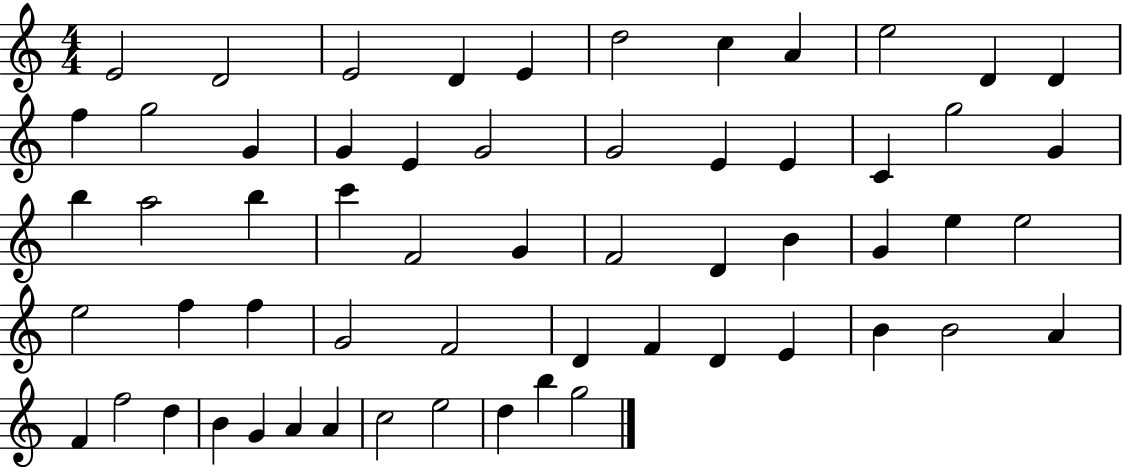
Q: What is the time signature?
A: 4/4